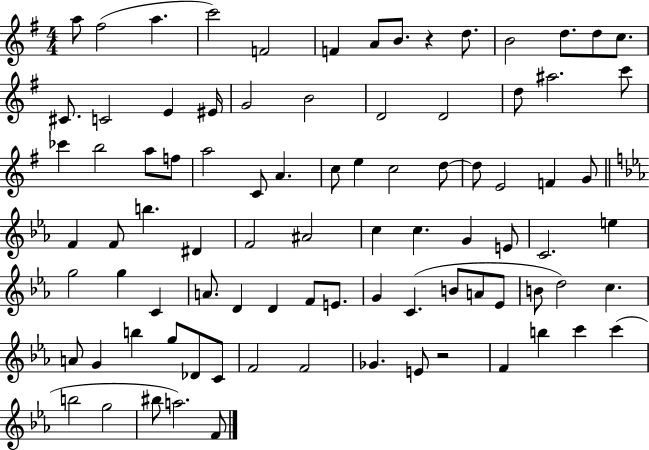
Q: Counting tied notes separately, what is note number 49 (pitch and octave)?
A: E4